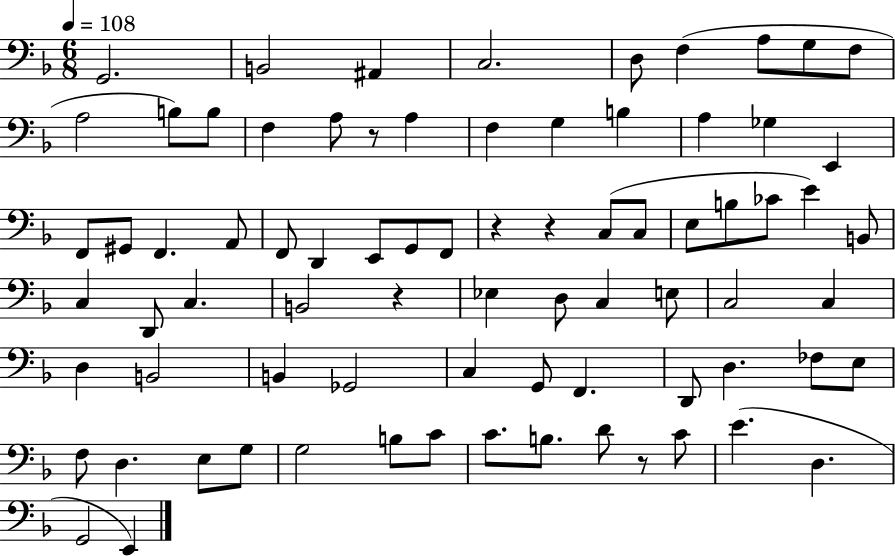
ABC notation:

X:1
T:
M:6/8
L:1/8
Q:1/4=108
K:F clef=bass
G,,6 | =B,,4 ^A,,2 | C,6 | D, (F,2 A, G, F, |
A,4 =B,) =B, | F,2 A, z A,2 | F,2 G,2 =B,2 | A,2 _G,2 E,,2 |
F,, ^G,, F,,3 A,, | F,, D,,2 E,, G,, F,, | z2 z2 (C, C, | E, =B, _C E2) =B,, |
C,2 D,, C,3 | =B,,4 z2 | _E,2 D, C,2 =E, | C,4 C,2 |
D,2 =B,,4 | =B,,2 _G,,4 | C,2 G,, F,,3 | D,, D,3 _F, E, |
F, D,3 E, G, | G,4 =B, C | C3/2 =B,3/2 D z C | (E3 D,3 |
G,,4 E,,2) |]